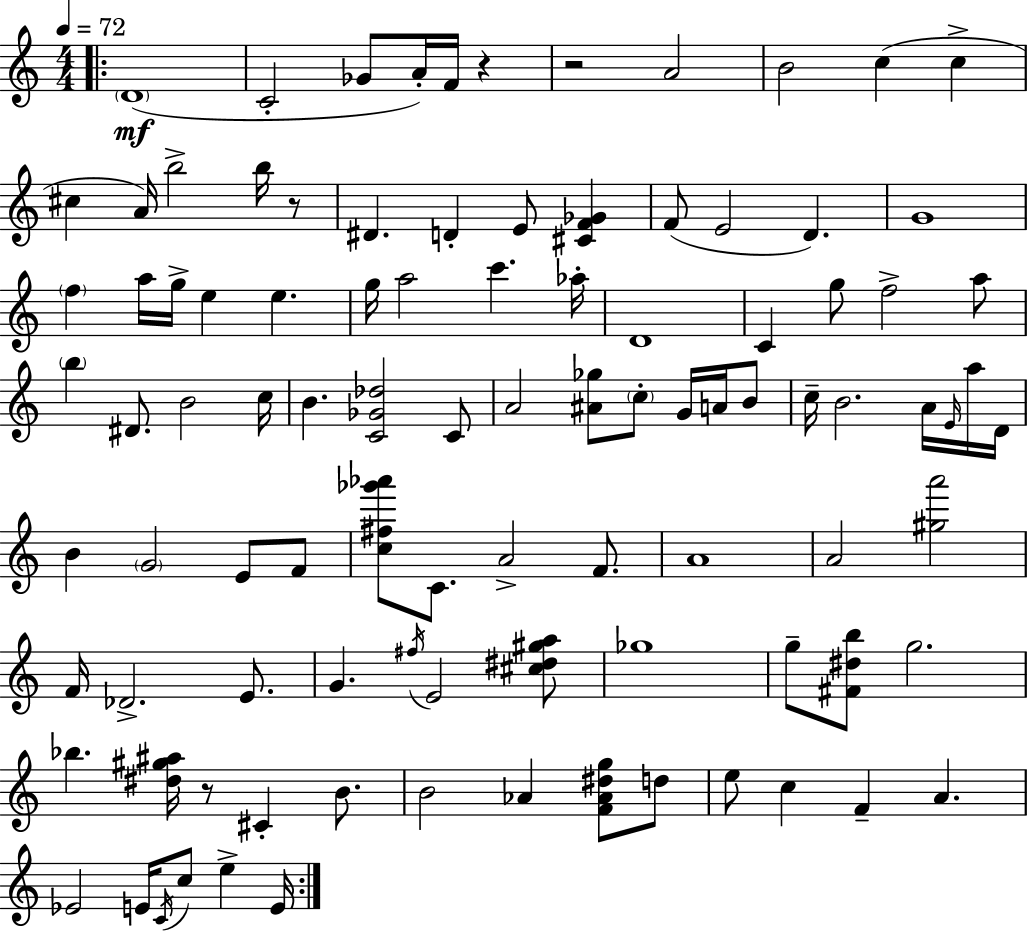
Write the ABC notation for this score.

X:1
T:
M:4/4
L:1/8
Q:1/4=72
K:C
|: (!mf!D8 | .C4 _G .A/2) F/2 z2 | z4 A4 | B4 (c2 !accent!c2 |
^c2 A/2) !accent!b4 b/2 z | ^D3 .=D2 E [^CF_G]2 | (F E4 D3) | G8 |
f2 a/2 !accent!g/2 e2 e3 | g/2 a4 c'3 ._a/2 | D8 | C2 g !accent!f4 a |
b2 ^D3/2 B4 c/2 | B3 [C_G_d]4 C | A4 [^A_g] .c =G/2 =A/2 B | !tenuto!c/2 B6 A/2 {E/2} a/2 D/2 |
B2 G4 E F | [c^f_g'_a'] C3/2 !accent!=A4 =F3/2 | A8 | A4 [^ga']4 |
F/2 !accent!_D6 E3/2 | G3 {/^f/2} E4 [^c^d^ga] | _g8 | !tenuto!g [^F^db] g6 |
_b3 [^d^g^a]/2 z .^C2 =B3/2 | B4 _A2 [F_A^dg] =d | e c2 !tenuto!F2 A3 | _E4 =E/2 {/C/2} c !accent!=e2 =E/2 :|